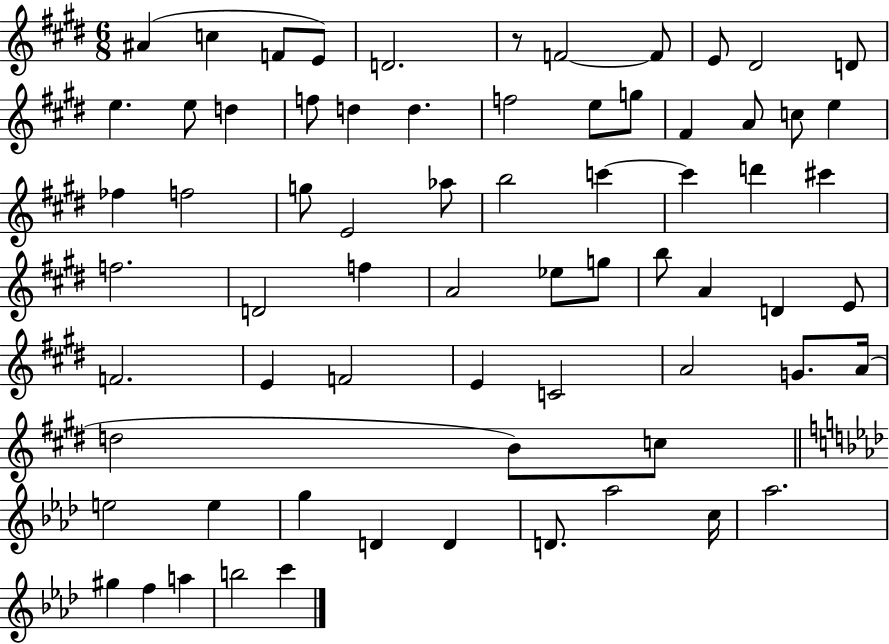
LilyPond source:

{
  \clef treble
  \numericTimeSignature
  \time 6/8
  \key e \major
  ais'4( c''4 f'8 e'8) | d'2. | r8 f'2~ f'8 | e'8 dis'2 d'8 | \break e''4. e''8 d''4 | f''8 d''4 d''4. | f''2 e''8 g''8 | fis'4 a'8 c''8 e''4 | \break fes''4 f''2 | g''8 e'2 aes''8 | b''2 c'''4~ | c'''4 d'''4 cis'''4 | \break f''2. | d'2 f''4 | a'2 ees''8 g''8 | b''8 a'4 d'4 e'8 | \break f'2. | e'4 f'2 | e'4 c'2 | a'2 g'8. a'16( | \break d''2 b'8) c''8 | \bar "||" \break \key aes \major e''2 e''4 | g''4 d'4 d'4 | d'8. aes''2 c''16 | aes''2. | \break gis''4 f''4 a''4 | b''2 c'''4 | \bar "|."
}